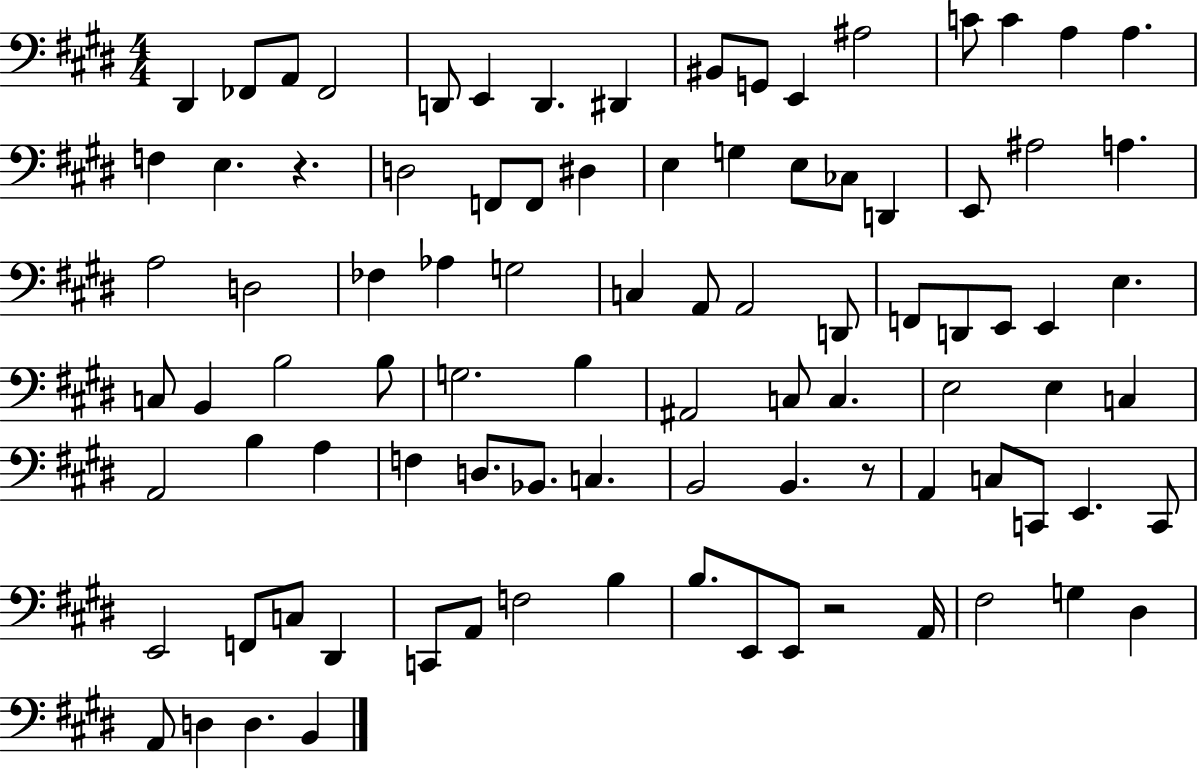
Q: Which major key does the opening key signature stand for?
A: E major